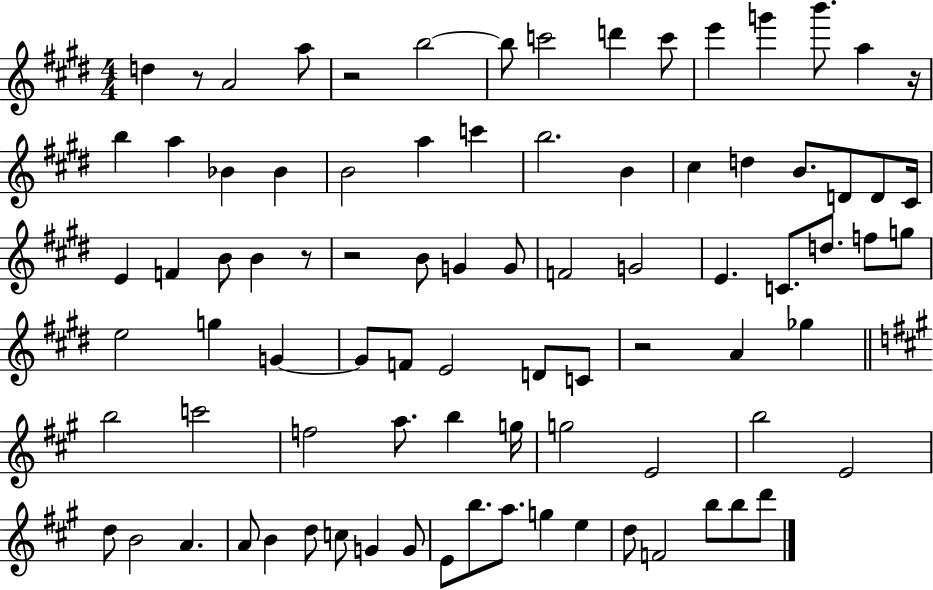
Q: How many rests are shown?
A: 6